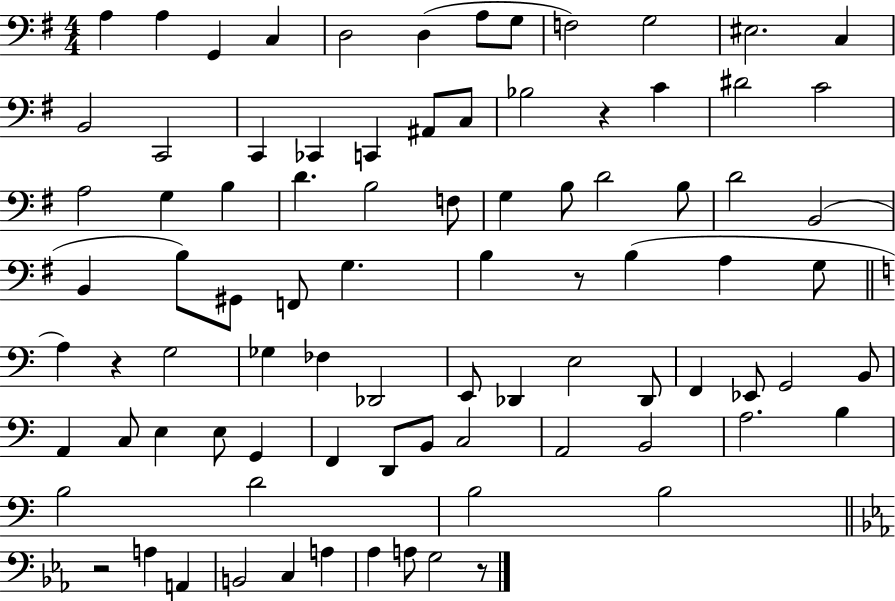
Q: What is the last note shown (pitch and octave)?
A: G3